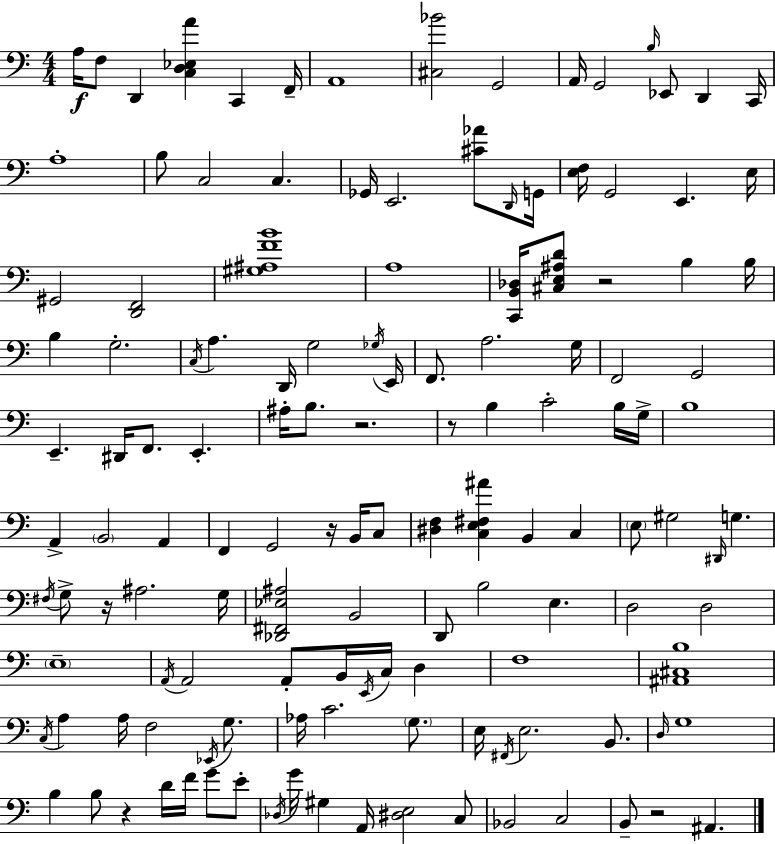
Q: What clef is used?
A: bass